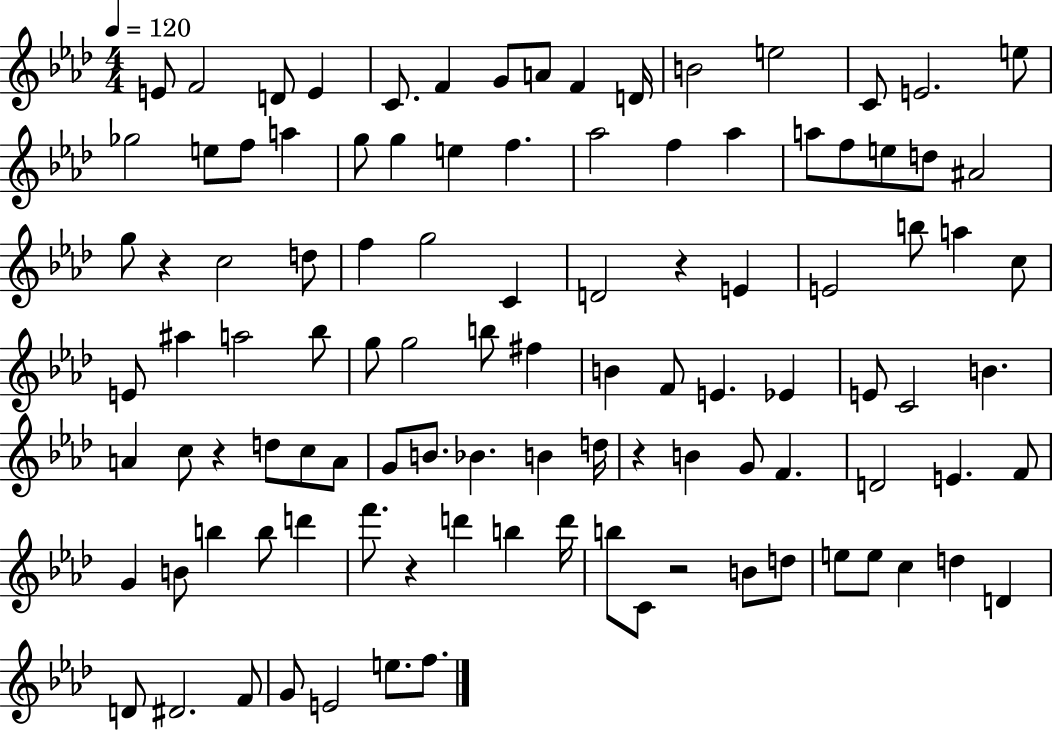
E4/e F4/h D4/e E4/q C4/e. F4/q G4/e A4/e F4/q D4/s B4/h E5/h C4/e E4/h. E5/e Gb5/h E5/e F5/e A5/q G5/e G5/q E5/q F5/q. Ab5/h F5/q Ab5/q A5/e F5/e E5/e D5/e A#4/h G5/e R/q C5/h D5/e F5/q G5/h C4/q D4/h R/q E4/q E4/h B5/e A5/q C5/e E4/e A#5/q A5/h Bb5/e G5/e G5/h B5/e F#5/q B4/q F4/e E4/q. Eb4/q E4/e C4/h B4/q. A4/q C5/e R/q D5/e C5/e A4/e G4/e B4/e. Bb4/q. B4/q D5/s R/q B4/q G4/e F4/q. D4/h E4/q. F4/e G4/q B4/e B5/q B5/e D6/q F6/e. R/q D6/q B5/q D6/s B5/e C4/e R/h B4/e D5/e E5/e E5/e C5/q D5/q D4/q D4/e D#4/h. F4/e G4/e E4/h E5/e. F5/e.